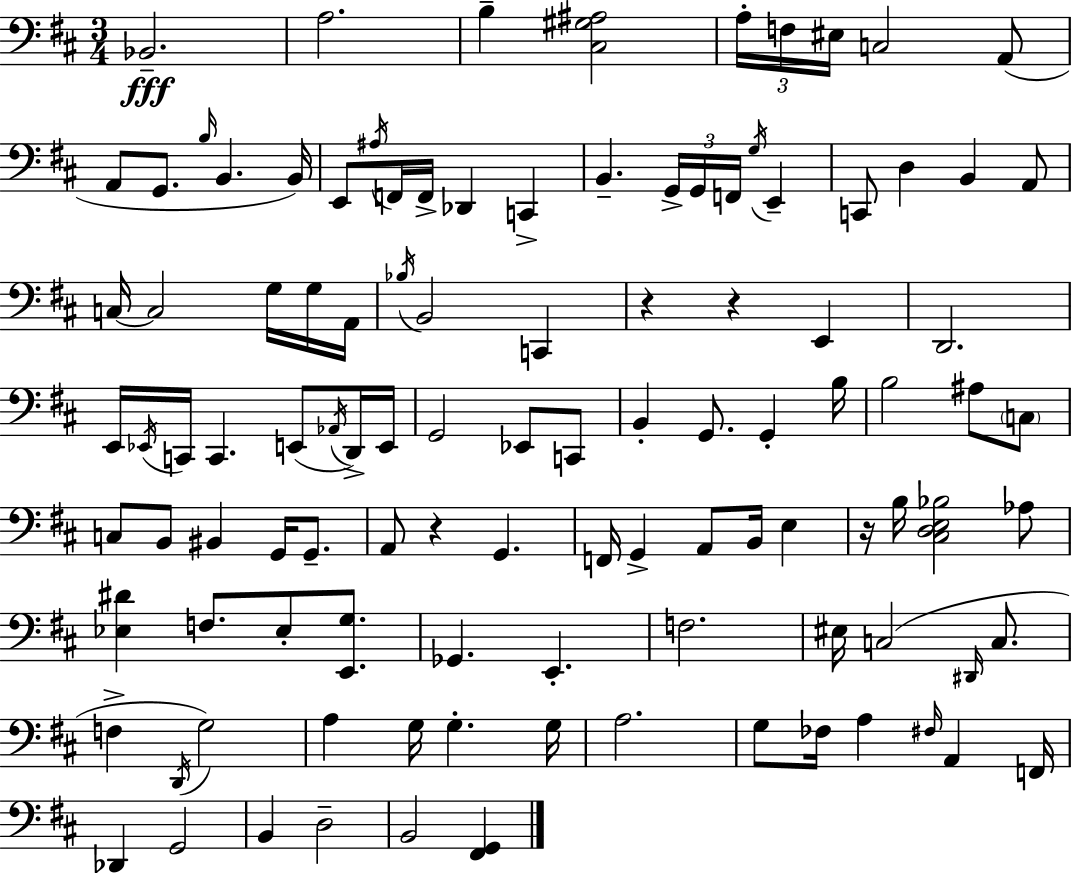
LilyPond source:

{
  \clef bass
  \numericTimeSignature
  \time 3/4
  \key d \major
  bes,2.--\fff | a2. | b4-- <cis gis ais>2 | \tuplet 3/2 { a16-. f16 eis16 } c2 a,8( | \break a,8 g,8. \grace { b16 } b,4. b,16) | e,8 \acciaccatura { ais16 } f,16 f,16-> des,4 c,4-> | b,4.-- \tuplet 3/2 { g,16-> g,16 f,16 } \acciaccatura { g16 } e,4-- | c,8 d4 b,4 a,8 | \break c16~ c2 g16 g16 a,16 | \acciaccatura { bes16 } b,2 c,4 | r4 r4 e,4 | d,2. | \break e,16 \acciaccatura { ees,16 } c,16 c,4. e,8( \acciaccatura { aes,16 } d,16->) e,16 | g,2 ees,8 c,8 | b,4-. g,8. g,4-. b16 | b2 ais8 \parenthesize c8 | \break c8 b,8 bis,4 g,16 g,8.-- | a,8 r4 g,4. | f,16 g,4-> a,8 b,16 e4 | r16 b16 <cis d e bes>2 aes8 | \break <ees dis'>4 f8. ees8-. <e, g>8. | ges,4. e,4.-. | f2. | eis16 c2( \grace { dis,16 } c8. | \break f4-> \acciaccatura { d,16 } g2) | a4 g16 g4.-. g16 | a2. | g8 fes16 a4 \grace { fis16 } a,4 f,16 | \break des,4 g,2 | b,4 d2-- | b,2 <fis, g,>4 | \bar "|."
}